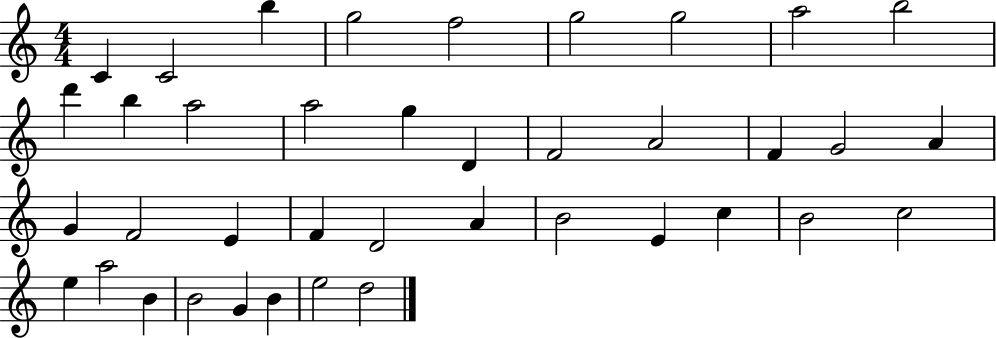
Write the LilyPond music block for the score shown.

{
  \clef treble
  \numericTimeSignature
  \time 4/4
  \key c \major
  c'4 c'2 b''4 | g''2 f''2 | g''2 g''2 | a''2 b''2 | \break d'''4 b''4 a''2 | a''2 g''4 d'4 | f'2 a'2 | f'4 g'2 a'4 | \break g'4 f'2 e'4 | f'4 d'2 a'4 | b'2 e'4 c''4 | b'2 c''2 | \break e''4 a''2 b'4 | b'2 g'4 b'4 | e''2 d''2 | \bar "|."
}